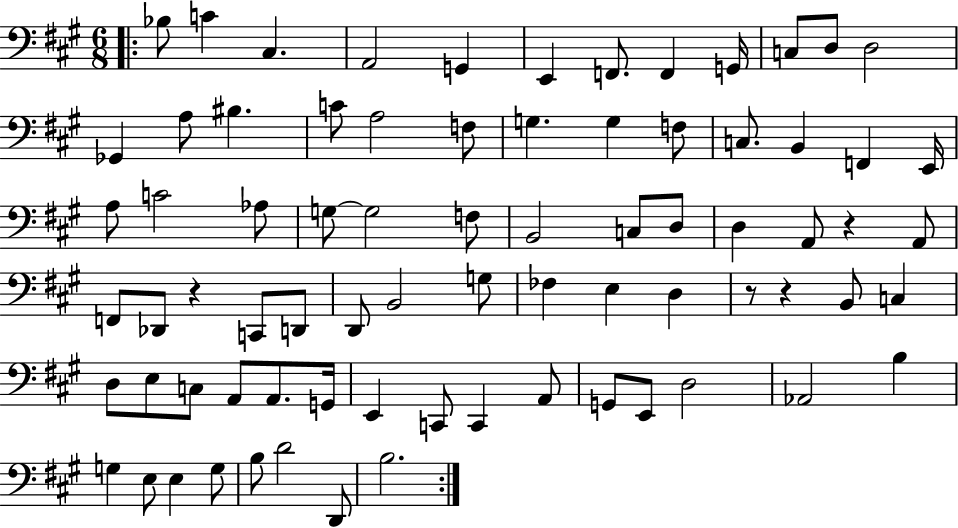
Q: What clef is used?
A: bass